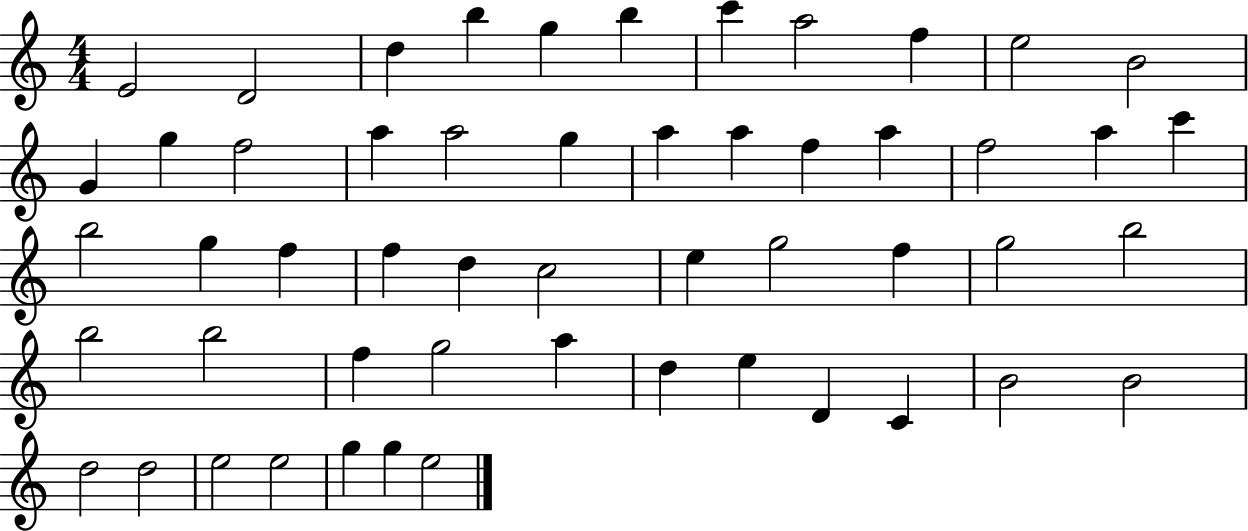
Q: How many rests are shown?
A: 0